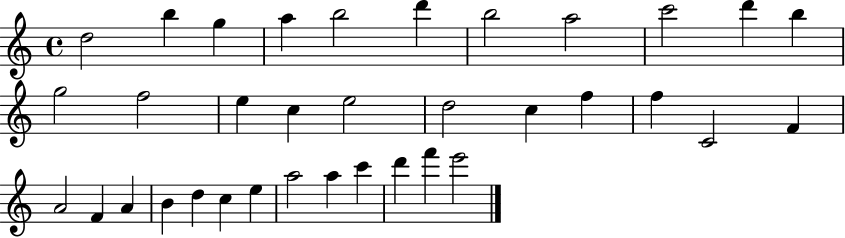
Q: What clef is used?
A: treble